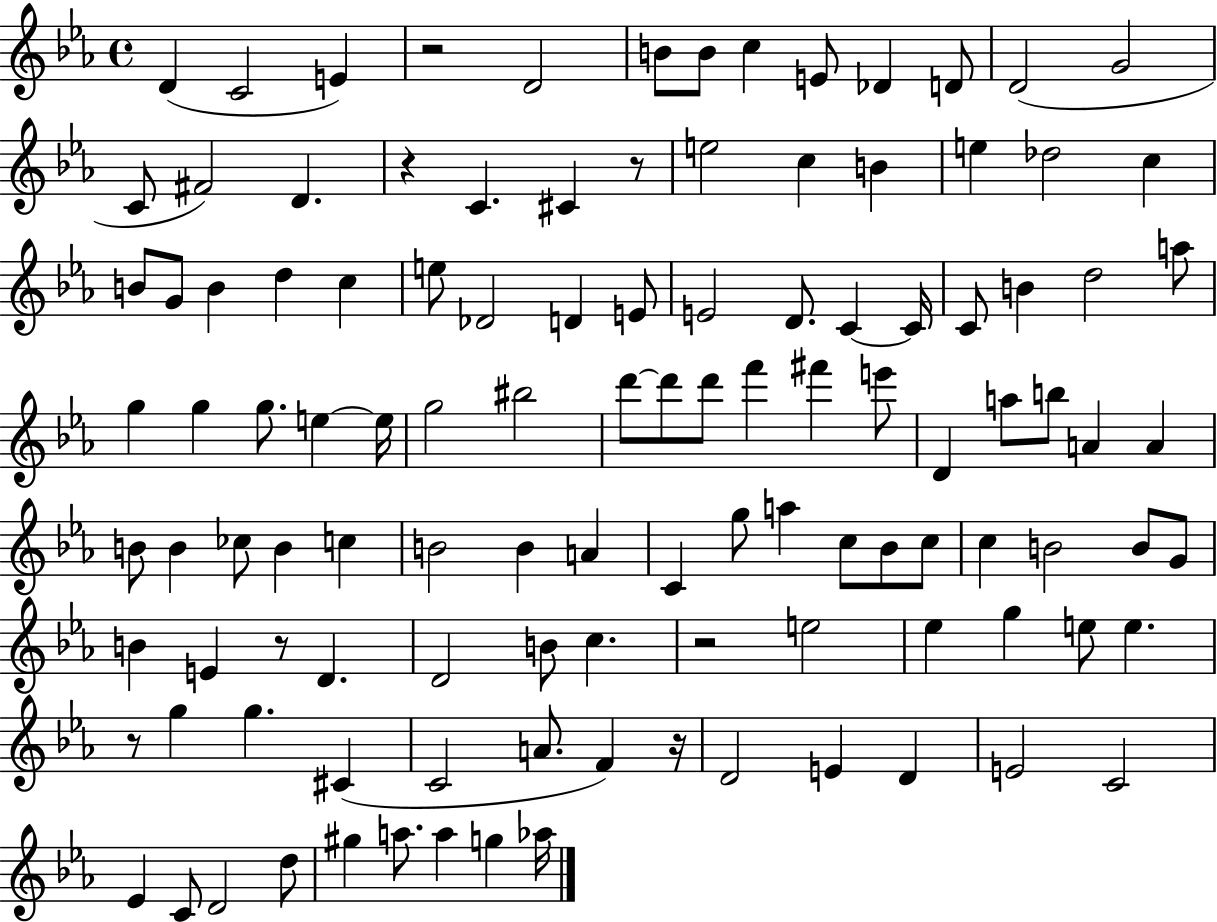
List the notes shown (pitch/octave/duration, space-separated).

D4/q C4/h E4/q R/h D4/h B4/e B4/e C5/q E4/e Db4/q D4/e D4/h G4/h C4/e F#4/h D4/q. R/q C4/q. C#4/q R/e E5/h C5/q B4/q E5/q Db5/h C5/q B4/e G4/e B4/q D5/q C5/q E5/e Db4/h D4/q E4/e E4/h D4/e. C4/q C4/s C4/e B4/q D5/h A5/e G5/q G5/q G5/e. E5/q E5/s G5/h B#5/h D6/e D6/e D6/e F6/q F#6/q E6/e D4/q A5/e B5/e A4/q A4/q B4/e B4/q Cb5/e B4/q C5/q B4/h B4/q A4/q C4/q G5/e A5/q C5/e Bb4/e C5/e C5/q B4/h B4/e G4/e B4/q E4/q R/e D4/q. D4/h B4/e C5/q. R/h E5/h Eb5/q G5/q E5/e E5/q. R/e G5/q G5/q. C#4/q C4/h A4/e. F4/q R/s D4/h E4/q D4/q E4/h C4/h Eb4/q C4/e D4/h D5/e G#5/q A5/e. A5/q G5/q Ab5/s